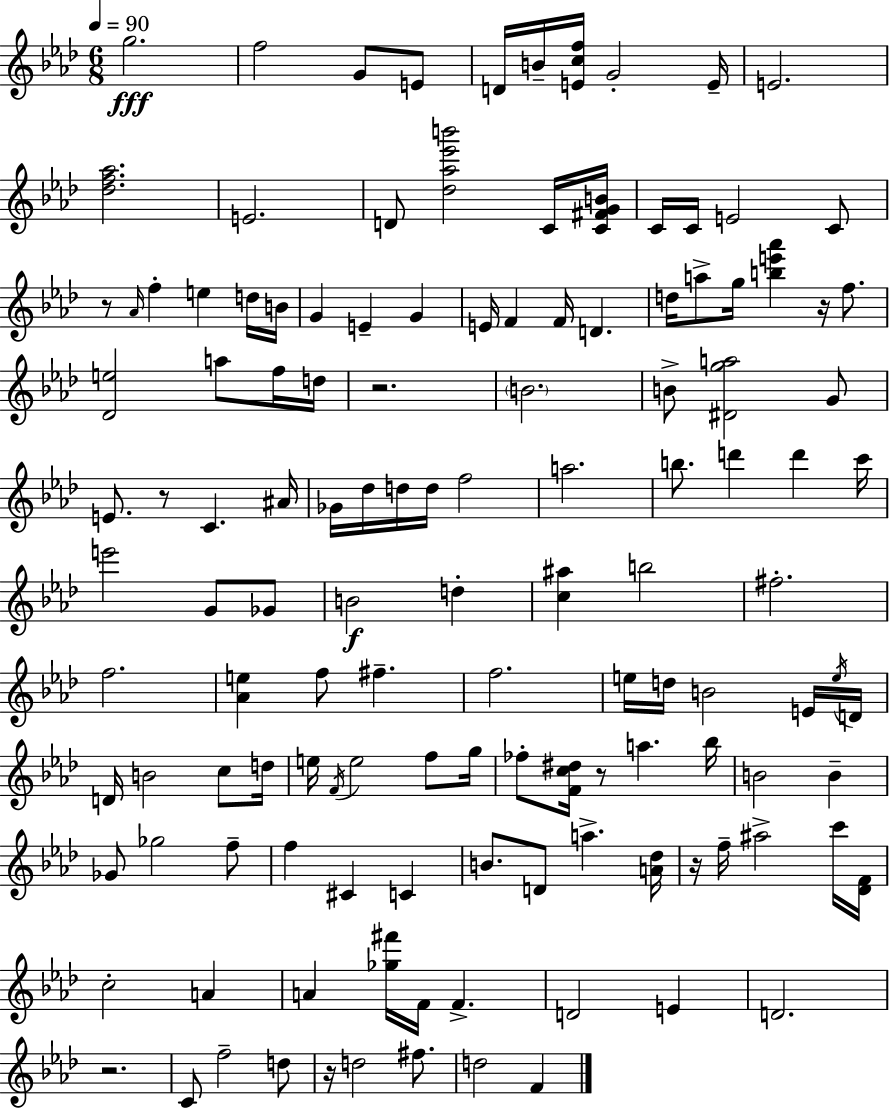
X:1
T:
M:6/8
L:1/8
Q:1/4=90
K:Fm
!fff!g6 | f4 G =E | =D/2 !tenuto!=B/2 [=Ecf]/2 .G4 !tenuto!=E/2 | =E6 |
[dfa]6 | =E6 | =D [_dae'=b']4 C/2 [C^FG=B]/2 | C/2 C/2 =E4 C |
z {A/2} .f2 =e2 =d/2 =B/2 | G2 !tenuto!=E2 G2 | =E/2 F2 F/2 =D3 | =d/2 !accent!=a g/2 [=b=e'_a']2 z/2 f3/2 |
[D=e]4 =a f/2 =d/2 | z6 | =B6 | !accent!=B [^Dg=a]4 G |
=E3/2 z C3 ^A/2 | _G/2 d/2 =d/2 =d/2 f4 | =a6 | =b3/2 =d'2 =d'2 c'/2 |
=e'4 G _G | !f!=B4 .=d2 | [c^a]2 =b4 | .^f6 |
f6 | [A=e]2 f !tenuto!^f3 | f6 | =e/2 =d/2 =B4 =E/2 {/=e/2} =D/2 |
=D/2 =B4 c =d/2 | =e/2 {/F/2} =e4 f g/2 | ._f [=Fc^d]/2 z =a3 b/2 | =B4 !tenuto!=B2 |
_G _g4 !tenuto!f | f2 ^C2 =C2 | =B3/2 =D !accent!=a3 [=A_d]/2 | z/2 !tenuto!f/2 !accent!^a4 c'/2 [DF]/2 |
.c4 =A2 | =A2 [_g^f']/2 =F/2 !accent!=F3 | =D4 =E2 | =D6 |
z6 | C !tenuto!f4 =d | z/2 =d4 ^f3/2 | =d4 F2 |]